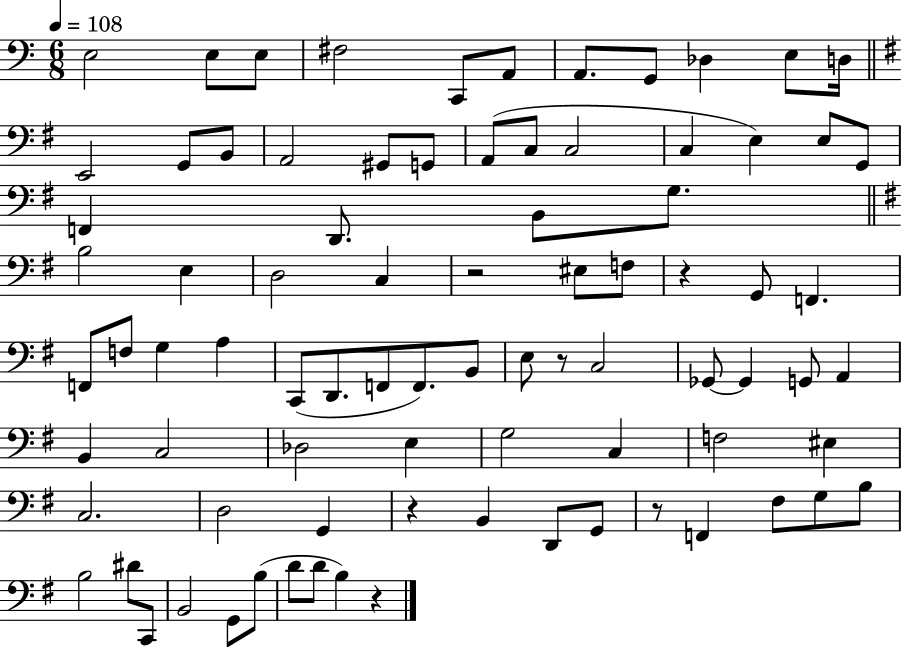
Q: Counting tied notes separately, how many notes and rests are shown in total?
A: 84